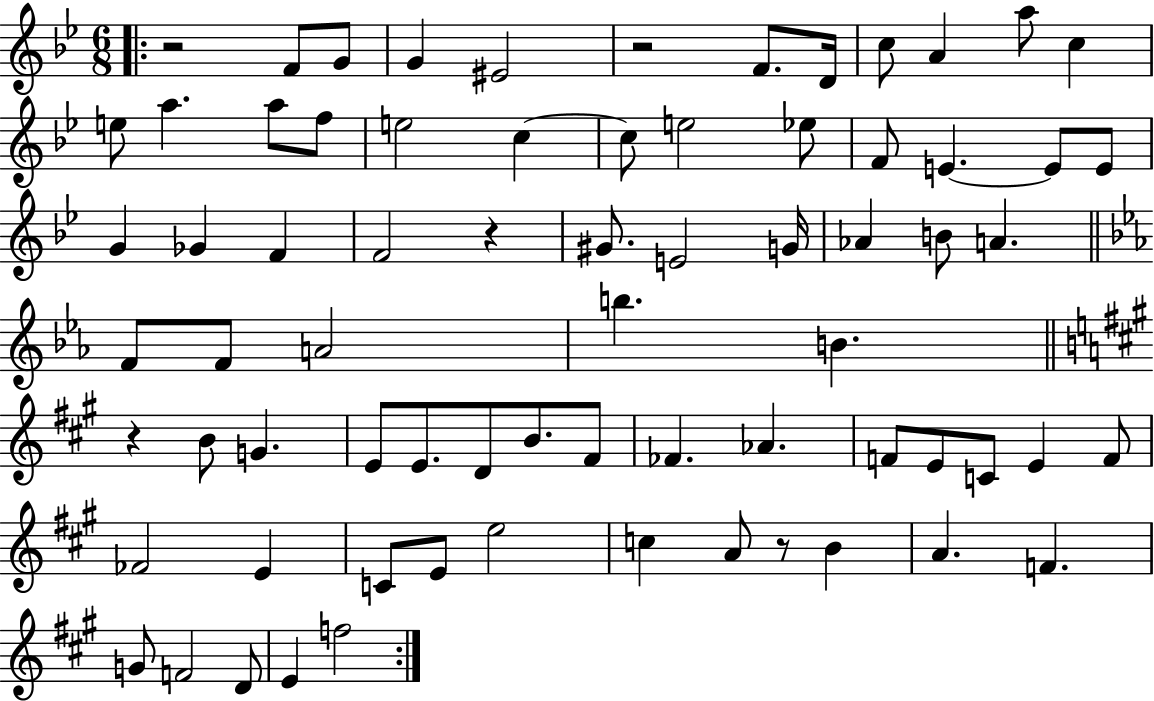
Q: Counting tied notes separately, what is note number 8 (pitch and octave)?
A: A4